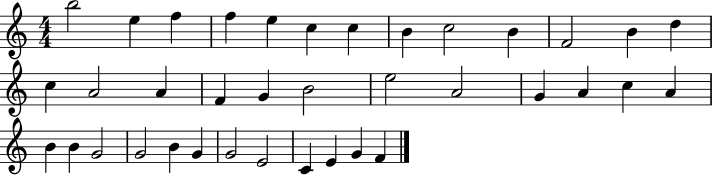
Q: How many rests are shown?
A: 0